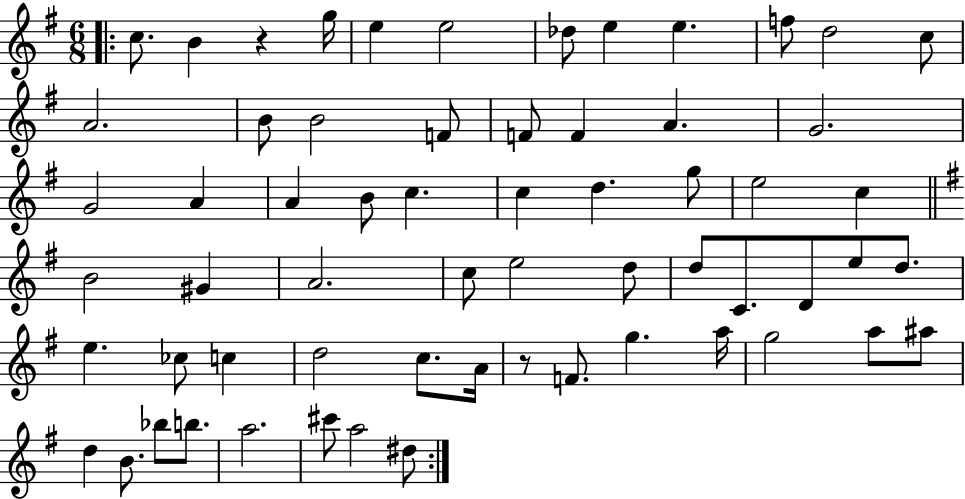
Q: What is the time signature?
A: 6/8